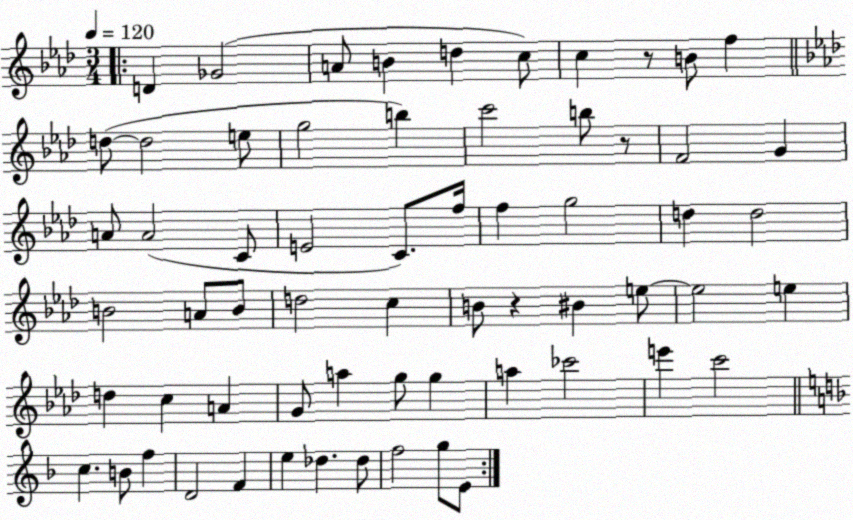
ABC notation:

X:1
T:
M:3/4
L:1/8
Q:1/4=120
K:Ab
|: =D2 (_G4 | =A =B2 =d2 c) | c2 z =B f2 ||
K:Ab
(=d- =d4 =e | g4 =b2) | c'4 =b z | F4 G2 |
=A (=A4 C | =E4 C3/2) f/2 | f2 g4 | =d2 =d4 |
=B4 =A =B | =d4 c2 | =B z2 ^B2 =e- | =e4 =e2 |
=d2 c2 =A2 | G =a2 g g2 | =a2 _c'4 | =e'2 c'4 ||
K:Dm
c3 =B f2 | D4 F2 | e2 _d3 _d | f4 g E :|